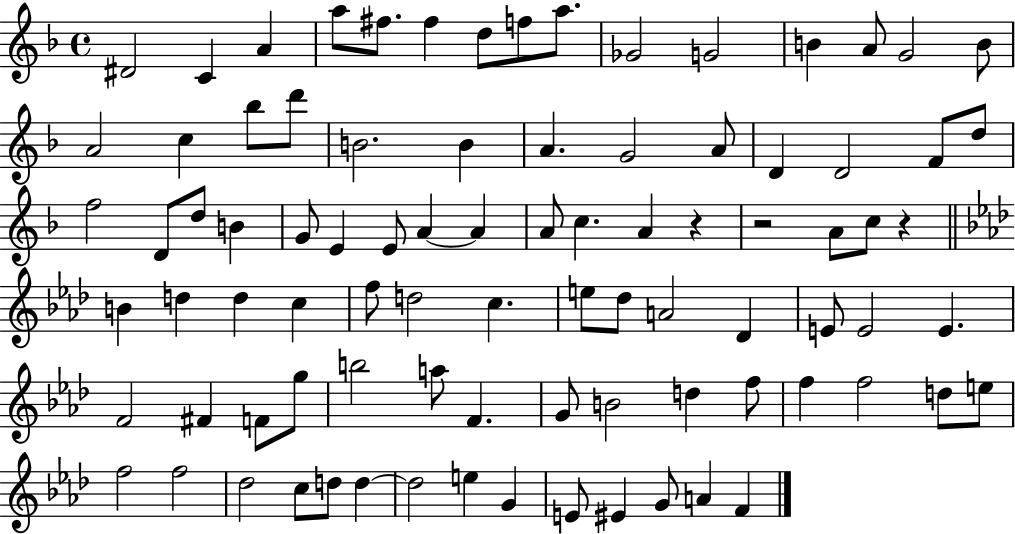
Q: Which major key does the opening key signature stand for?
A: F major